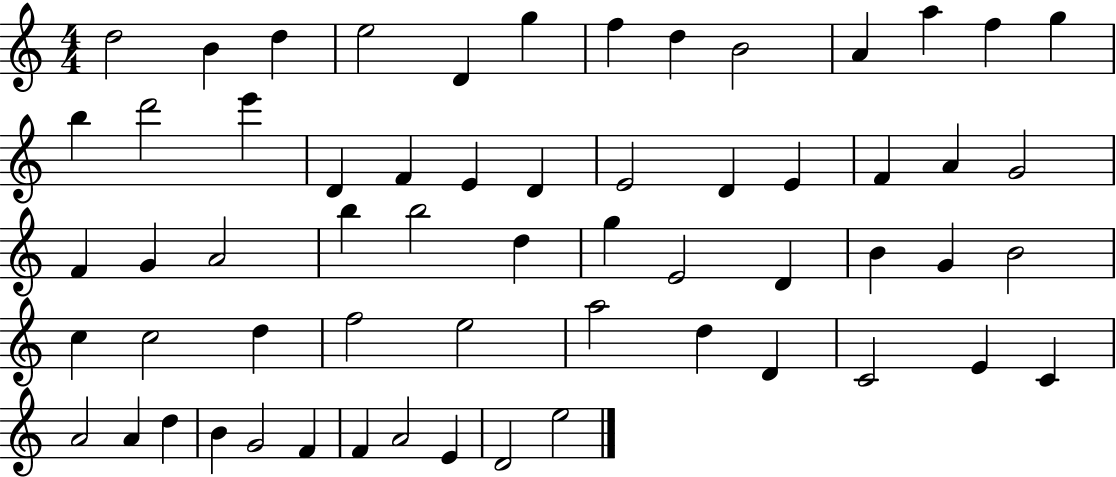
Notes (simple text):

D5/h B4/q D5/q E5/h D4/q G5/q F5/q D5/q B4/h A4/q A5/q F5/q G5/q B5/q D6/h E6/q D4/q F4/q E4/q D4/q E4/h D4/q E4/q F4/q A4/q G4/h F4/q G4/q A4/h B5/q B5/h D5/q G5/q E4/h D4/q B4/q G4/q B4/h C5/q C5/h D5/q F5/h E5/h A5/h D5/q D4/q C4/h E4/q C4/q A4/h A4/q D5/q B4/q G4/h F4/q F4/q A4/h E4/q D4/h E5/h